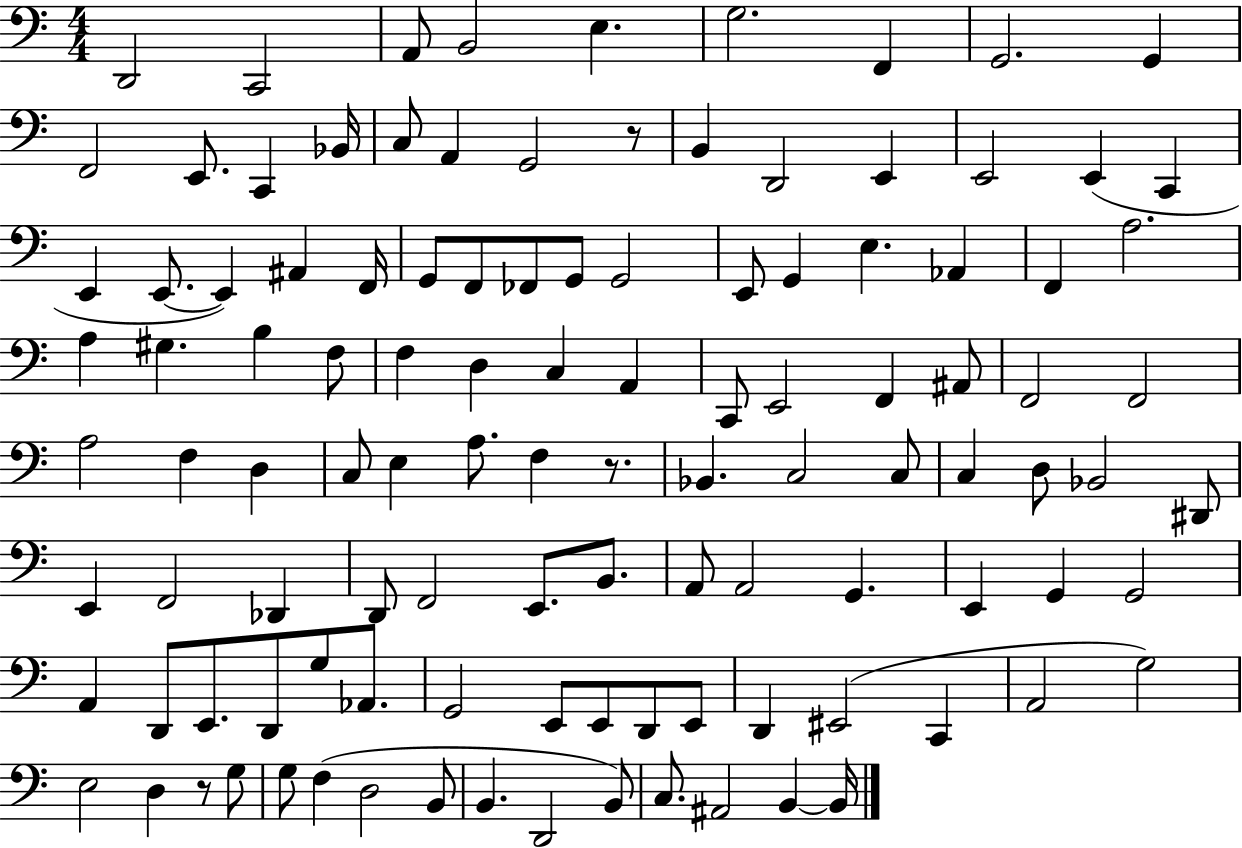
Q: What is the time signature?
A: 4/4